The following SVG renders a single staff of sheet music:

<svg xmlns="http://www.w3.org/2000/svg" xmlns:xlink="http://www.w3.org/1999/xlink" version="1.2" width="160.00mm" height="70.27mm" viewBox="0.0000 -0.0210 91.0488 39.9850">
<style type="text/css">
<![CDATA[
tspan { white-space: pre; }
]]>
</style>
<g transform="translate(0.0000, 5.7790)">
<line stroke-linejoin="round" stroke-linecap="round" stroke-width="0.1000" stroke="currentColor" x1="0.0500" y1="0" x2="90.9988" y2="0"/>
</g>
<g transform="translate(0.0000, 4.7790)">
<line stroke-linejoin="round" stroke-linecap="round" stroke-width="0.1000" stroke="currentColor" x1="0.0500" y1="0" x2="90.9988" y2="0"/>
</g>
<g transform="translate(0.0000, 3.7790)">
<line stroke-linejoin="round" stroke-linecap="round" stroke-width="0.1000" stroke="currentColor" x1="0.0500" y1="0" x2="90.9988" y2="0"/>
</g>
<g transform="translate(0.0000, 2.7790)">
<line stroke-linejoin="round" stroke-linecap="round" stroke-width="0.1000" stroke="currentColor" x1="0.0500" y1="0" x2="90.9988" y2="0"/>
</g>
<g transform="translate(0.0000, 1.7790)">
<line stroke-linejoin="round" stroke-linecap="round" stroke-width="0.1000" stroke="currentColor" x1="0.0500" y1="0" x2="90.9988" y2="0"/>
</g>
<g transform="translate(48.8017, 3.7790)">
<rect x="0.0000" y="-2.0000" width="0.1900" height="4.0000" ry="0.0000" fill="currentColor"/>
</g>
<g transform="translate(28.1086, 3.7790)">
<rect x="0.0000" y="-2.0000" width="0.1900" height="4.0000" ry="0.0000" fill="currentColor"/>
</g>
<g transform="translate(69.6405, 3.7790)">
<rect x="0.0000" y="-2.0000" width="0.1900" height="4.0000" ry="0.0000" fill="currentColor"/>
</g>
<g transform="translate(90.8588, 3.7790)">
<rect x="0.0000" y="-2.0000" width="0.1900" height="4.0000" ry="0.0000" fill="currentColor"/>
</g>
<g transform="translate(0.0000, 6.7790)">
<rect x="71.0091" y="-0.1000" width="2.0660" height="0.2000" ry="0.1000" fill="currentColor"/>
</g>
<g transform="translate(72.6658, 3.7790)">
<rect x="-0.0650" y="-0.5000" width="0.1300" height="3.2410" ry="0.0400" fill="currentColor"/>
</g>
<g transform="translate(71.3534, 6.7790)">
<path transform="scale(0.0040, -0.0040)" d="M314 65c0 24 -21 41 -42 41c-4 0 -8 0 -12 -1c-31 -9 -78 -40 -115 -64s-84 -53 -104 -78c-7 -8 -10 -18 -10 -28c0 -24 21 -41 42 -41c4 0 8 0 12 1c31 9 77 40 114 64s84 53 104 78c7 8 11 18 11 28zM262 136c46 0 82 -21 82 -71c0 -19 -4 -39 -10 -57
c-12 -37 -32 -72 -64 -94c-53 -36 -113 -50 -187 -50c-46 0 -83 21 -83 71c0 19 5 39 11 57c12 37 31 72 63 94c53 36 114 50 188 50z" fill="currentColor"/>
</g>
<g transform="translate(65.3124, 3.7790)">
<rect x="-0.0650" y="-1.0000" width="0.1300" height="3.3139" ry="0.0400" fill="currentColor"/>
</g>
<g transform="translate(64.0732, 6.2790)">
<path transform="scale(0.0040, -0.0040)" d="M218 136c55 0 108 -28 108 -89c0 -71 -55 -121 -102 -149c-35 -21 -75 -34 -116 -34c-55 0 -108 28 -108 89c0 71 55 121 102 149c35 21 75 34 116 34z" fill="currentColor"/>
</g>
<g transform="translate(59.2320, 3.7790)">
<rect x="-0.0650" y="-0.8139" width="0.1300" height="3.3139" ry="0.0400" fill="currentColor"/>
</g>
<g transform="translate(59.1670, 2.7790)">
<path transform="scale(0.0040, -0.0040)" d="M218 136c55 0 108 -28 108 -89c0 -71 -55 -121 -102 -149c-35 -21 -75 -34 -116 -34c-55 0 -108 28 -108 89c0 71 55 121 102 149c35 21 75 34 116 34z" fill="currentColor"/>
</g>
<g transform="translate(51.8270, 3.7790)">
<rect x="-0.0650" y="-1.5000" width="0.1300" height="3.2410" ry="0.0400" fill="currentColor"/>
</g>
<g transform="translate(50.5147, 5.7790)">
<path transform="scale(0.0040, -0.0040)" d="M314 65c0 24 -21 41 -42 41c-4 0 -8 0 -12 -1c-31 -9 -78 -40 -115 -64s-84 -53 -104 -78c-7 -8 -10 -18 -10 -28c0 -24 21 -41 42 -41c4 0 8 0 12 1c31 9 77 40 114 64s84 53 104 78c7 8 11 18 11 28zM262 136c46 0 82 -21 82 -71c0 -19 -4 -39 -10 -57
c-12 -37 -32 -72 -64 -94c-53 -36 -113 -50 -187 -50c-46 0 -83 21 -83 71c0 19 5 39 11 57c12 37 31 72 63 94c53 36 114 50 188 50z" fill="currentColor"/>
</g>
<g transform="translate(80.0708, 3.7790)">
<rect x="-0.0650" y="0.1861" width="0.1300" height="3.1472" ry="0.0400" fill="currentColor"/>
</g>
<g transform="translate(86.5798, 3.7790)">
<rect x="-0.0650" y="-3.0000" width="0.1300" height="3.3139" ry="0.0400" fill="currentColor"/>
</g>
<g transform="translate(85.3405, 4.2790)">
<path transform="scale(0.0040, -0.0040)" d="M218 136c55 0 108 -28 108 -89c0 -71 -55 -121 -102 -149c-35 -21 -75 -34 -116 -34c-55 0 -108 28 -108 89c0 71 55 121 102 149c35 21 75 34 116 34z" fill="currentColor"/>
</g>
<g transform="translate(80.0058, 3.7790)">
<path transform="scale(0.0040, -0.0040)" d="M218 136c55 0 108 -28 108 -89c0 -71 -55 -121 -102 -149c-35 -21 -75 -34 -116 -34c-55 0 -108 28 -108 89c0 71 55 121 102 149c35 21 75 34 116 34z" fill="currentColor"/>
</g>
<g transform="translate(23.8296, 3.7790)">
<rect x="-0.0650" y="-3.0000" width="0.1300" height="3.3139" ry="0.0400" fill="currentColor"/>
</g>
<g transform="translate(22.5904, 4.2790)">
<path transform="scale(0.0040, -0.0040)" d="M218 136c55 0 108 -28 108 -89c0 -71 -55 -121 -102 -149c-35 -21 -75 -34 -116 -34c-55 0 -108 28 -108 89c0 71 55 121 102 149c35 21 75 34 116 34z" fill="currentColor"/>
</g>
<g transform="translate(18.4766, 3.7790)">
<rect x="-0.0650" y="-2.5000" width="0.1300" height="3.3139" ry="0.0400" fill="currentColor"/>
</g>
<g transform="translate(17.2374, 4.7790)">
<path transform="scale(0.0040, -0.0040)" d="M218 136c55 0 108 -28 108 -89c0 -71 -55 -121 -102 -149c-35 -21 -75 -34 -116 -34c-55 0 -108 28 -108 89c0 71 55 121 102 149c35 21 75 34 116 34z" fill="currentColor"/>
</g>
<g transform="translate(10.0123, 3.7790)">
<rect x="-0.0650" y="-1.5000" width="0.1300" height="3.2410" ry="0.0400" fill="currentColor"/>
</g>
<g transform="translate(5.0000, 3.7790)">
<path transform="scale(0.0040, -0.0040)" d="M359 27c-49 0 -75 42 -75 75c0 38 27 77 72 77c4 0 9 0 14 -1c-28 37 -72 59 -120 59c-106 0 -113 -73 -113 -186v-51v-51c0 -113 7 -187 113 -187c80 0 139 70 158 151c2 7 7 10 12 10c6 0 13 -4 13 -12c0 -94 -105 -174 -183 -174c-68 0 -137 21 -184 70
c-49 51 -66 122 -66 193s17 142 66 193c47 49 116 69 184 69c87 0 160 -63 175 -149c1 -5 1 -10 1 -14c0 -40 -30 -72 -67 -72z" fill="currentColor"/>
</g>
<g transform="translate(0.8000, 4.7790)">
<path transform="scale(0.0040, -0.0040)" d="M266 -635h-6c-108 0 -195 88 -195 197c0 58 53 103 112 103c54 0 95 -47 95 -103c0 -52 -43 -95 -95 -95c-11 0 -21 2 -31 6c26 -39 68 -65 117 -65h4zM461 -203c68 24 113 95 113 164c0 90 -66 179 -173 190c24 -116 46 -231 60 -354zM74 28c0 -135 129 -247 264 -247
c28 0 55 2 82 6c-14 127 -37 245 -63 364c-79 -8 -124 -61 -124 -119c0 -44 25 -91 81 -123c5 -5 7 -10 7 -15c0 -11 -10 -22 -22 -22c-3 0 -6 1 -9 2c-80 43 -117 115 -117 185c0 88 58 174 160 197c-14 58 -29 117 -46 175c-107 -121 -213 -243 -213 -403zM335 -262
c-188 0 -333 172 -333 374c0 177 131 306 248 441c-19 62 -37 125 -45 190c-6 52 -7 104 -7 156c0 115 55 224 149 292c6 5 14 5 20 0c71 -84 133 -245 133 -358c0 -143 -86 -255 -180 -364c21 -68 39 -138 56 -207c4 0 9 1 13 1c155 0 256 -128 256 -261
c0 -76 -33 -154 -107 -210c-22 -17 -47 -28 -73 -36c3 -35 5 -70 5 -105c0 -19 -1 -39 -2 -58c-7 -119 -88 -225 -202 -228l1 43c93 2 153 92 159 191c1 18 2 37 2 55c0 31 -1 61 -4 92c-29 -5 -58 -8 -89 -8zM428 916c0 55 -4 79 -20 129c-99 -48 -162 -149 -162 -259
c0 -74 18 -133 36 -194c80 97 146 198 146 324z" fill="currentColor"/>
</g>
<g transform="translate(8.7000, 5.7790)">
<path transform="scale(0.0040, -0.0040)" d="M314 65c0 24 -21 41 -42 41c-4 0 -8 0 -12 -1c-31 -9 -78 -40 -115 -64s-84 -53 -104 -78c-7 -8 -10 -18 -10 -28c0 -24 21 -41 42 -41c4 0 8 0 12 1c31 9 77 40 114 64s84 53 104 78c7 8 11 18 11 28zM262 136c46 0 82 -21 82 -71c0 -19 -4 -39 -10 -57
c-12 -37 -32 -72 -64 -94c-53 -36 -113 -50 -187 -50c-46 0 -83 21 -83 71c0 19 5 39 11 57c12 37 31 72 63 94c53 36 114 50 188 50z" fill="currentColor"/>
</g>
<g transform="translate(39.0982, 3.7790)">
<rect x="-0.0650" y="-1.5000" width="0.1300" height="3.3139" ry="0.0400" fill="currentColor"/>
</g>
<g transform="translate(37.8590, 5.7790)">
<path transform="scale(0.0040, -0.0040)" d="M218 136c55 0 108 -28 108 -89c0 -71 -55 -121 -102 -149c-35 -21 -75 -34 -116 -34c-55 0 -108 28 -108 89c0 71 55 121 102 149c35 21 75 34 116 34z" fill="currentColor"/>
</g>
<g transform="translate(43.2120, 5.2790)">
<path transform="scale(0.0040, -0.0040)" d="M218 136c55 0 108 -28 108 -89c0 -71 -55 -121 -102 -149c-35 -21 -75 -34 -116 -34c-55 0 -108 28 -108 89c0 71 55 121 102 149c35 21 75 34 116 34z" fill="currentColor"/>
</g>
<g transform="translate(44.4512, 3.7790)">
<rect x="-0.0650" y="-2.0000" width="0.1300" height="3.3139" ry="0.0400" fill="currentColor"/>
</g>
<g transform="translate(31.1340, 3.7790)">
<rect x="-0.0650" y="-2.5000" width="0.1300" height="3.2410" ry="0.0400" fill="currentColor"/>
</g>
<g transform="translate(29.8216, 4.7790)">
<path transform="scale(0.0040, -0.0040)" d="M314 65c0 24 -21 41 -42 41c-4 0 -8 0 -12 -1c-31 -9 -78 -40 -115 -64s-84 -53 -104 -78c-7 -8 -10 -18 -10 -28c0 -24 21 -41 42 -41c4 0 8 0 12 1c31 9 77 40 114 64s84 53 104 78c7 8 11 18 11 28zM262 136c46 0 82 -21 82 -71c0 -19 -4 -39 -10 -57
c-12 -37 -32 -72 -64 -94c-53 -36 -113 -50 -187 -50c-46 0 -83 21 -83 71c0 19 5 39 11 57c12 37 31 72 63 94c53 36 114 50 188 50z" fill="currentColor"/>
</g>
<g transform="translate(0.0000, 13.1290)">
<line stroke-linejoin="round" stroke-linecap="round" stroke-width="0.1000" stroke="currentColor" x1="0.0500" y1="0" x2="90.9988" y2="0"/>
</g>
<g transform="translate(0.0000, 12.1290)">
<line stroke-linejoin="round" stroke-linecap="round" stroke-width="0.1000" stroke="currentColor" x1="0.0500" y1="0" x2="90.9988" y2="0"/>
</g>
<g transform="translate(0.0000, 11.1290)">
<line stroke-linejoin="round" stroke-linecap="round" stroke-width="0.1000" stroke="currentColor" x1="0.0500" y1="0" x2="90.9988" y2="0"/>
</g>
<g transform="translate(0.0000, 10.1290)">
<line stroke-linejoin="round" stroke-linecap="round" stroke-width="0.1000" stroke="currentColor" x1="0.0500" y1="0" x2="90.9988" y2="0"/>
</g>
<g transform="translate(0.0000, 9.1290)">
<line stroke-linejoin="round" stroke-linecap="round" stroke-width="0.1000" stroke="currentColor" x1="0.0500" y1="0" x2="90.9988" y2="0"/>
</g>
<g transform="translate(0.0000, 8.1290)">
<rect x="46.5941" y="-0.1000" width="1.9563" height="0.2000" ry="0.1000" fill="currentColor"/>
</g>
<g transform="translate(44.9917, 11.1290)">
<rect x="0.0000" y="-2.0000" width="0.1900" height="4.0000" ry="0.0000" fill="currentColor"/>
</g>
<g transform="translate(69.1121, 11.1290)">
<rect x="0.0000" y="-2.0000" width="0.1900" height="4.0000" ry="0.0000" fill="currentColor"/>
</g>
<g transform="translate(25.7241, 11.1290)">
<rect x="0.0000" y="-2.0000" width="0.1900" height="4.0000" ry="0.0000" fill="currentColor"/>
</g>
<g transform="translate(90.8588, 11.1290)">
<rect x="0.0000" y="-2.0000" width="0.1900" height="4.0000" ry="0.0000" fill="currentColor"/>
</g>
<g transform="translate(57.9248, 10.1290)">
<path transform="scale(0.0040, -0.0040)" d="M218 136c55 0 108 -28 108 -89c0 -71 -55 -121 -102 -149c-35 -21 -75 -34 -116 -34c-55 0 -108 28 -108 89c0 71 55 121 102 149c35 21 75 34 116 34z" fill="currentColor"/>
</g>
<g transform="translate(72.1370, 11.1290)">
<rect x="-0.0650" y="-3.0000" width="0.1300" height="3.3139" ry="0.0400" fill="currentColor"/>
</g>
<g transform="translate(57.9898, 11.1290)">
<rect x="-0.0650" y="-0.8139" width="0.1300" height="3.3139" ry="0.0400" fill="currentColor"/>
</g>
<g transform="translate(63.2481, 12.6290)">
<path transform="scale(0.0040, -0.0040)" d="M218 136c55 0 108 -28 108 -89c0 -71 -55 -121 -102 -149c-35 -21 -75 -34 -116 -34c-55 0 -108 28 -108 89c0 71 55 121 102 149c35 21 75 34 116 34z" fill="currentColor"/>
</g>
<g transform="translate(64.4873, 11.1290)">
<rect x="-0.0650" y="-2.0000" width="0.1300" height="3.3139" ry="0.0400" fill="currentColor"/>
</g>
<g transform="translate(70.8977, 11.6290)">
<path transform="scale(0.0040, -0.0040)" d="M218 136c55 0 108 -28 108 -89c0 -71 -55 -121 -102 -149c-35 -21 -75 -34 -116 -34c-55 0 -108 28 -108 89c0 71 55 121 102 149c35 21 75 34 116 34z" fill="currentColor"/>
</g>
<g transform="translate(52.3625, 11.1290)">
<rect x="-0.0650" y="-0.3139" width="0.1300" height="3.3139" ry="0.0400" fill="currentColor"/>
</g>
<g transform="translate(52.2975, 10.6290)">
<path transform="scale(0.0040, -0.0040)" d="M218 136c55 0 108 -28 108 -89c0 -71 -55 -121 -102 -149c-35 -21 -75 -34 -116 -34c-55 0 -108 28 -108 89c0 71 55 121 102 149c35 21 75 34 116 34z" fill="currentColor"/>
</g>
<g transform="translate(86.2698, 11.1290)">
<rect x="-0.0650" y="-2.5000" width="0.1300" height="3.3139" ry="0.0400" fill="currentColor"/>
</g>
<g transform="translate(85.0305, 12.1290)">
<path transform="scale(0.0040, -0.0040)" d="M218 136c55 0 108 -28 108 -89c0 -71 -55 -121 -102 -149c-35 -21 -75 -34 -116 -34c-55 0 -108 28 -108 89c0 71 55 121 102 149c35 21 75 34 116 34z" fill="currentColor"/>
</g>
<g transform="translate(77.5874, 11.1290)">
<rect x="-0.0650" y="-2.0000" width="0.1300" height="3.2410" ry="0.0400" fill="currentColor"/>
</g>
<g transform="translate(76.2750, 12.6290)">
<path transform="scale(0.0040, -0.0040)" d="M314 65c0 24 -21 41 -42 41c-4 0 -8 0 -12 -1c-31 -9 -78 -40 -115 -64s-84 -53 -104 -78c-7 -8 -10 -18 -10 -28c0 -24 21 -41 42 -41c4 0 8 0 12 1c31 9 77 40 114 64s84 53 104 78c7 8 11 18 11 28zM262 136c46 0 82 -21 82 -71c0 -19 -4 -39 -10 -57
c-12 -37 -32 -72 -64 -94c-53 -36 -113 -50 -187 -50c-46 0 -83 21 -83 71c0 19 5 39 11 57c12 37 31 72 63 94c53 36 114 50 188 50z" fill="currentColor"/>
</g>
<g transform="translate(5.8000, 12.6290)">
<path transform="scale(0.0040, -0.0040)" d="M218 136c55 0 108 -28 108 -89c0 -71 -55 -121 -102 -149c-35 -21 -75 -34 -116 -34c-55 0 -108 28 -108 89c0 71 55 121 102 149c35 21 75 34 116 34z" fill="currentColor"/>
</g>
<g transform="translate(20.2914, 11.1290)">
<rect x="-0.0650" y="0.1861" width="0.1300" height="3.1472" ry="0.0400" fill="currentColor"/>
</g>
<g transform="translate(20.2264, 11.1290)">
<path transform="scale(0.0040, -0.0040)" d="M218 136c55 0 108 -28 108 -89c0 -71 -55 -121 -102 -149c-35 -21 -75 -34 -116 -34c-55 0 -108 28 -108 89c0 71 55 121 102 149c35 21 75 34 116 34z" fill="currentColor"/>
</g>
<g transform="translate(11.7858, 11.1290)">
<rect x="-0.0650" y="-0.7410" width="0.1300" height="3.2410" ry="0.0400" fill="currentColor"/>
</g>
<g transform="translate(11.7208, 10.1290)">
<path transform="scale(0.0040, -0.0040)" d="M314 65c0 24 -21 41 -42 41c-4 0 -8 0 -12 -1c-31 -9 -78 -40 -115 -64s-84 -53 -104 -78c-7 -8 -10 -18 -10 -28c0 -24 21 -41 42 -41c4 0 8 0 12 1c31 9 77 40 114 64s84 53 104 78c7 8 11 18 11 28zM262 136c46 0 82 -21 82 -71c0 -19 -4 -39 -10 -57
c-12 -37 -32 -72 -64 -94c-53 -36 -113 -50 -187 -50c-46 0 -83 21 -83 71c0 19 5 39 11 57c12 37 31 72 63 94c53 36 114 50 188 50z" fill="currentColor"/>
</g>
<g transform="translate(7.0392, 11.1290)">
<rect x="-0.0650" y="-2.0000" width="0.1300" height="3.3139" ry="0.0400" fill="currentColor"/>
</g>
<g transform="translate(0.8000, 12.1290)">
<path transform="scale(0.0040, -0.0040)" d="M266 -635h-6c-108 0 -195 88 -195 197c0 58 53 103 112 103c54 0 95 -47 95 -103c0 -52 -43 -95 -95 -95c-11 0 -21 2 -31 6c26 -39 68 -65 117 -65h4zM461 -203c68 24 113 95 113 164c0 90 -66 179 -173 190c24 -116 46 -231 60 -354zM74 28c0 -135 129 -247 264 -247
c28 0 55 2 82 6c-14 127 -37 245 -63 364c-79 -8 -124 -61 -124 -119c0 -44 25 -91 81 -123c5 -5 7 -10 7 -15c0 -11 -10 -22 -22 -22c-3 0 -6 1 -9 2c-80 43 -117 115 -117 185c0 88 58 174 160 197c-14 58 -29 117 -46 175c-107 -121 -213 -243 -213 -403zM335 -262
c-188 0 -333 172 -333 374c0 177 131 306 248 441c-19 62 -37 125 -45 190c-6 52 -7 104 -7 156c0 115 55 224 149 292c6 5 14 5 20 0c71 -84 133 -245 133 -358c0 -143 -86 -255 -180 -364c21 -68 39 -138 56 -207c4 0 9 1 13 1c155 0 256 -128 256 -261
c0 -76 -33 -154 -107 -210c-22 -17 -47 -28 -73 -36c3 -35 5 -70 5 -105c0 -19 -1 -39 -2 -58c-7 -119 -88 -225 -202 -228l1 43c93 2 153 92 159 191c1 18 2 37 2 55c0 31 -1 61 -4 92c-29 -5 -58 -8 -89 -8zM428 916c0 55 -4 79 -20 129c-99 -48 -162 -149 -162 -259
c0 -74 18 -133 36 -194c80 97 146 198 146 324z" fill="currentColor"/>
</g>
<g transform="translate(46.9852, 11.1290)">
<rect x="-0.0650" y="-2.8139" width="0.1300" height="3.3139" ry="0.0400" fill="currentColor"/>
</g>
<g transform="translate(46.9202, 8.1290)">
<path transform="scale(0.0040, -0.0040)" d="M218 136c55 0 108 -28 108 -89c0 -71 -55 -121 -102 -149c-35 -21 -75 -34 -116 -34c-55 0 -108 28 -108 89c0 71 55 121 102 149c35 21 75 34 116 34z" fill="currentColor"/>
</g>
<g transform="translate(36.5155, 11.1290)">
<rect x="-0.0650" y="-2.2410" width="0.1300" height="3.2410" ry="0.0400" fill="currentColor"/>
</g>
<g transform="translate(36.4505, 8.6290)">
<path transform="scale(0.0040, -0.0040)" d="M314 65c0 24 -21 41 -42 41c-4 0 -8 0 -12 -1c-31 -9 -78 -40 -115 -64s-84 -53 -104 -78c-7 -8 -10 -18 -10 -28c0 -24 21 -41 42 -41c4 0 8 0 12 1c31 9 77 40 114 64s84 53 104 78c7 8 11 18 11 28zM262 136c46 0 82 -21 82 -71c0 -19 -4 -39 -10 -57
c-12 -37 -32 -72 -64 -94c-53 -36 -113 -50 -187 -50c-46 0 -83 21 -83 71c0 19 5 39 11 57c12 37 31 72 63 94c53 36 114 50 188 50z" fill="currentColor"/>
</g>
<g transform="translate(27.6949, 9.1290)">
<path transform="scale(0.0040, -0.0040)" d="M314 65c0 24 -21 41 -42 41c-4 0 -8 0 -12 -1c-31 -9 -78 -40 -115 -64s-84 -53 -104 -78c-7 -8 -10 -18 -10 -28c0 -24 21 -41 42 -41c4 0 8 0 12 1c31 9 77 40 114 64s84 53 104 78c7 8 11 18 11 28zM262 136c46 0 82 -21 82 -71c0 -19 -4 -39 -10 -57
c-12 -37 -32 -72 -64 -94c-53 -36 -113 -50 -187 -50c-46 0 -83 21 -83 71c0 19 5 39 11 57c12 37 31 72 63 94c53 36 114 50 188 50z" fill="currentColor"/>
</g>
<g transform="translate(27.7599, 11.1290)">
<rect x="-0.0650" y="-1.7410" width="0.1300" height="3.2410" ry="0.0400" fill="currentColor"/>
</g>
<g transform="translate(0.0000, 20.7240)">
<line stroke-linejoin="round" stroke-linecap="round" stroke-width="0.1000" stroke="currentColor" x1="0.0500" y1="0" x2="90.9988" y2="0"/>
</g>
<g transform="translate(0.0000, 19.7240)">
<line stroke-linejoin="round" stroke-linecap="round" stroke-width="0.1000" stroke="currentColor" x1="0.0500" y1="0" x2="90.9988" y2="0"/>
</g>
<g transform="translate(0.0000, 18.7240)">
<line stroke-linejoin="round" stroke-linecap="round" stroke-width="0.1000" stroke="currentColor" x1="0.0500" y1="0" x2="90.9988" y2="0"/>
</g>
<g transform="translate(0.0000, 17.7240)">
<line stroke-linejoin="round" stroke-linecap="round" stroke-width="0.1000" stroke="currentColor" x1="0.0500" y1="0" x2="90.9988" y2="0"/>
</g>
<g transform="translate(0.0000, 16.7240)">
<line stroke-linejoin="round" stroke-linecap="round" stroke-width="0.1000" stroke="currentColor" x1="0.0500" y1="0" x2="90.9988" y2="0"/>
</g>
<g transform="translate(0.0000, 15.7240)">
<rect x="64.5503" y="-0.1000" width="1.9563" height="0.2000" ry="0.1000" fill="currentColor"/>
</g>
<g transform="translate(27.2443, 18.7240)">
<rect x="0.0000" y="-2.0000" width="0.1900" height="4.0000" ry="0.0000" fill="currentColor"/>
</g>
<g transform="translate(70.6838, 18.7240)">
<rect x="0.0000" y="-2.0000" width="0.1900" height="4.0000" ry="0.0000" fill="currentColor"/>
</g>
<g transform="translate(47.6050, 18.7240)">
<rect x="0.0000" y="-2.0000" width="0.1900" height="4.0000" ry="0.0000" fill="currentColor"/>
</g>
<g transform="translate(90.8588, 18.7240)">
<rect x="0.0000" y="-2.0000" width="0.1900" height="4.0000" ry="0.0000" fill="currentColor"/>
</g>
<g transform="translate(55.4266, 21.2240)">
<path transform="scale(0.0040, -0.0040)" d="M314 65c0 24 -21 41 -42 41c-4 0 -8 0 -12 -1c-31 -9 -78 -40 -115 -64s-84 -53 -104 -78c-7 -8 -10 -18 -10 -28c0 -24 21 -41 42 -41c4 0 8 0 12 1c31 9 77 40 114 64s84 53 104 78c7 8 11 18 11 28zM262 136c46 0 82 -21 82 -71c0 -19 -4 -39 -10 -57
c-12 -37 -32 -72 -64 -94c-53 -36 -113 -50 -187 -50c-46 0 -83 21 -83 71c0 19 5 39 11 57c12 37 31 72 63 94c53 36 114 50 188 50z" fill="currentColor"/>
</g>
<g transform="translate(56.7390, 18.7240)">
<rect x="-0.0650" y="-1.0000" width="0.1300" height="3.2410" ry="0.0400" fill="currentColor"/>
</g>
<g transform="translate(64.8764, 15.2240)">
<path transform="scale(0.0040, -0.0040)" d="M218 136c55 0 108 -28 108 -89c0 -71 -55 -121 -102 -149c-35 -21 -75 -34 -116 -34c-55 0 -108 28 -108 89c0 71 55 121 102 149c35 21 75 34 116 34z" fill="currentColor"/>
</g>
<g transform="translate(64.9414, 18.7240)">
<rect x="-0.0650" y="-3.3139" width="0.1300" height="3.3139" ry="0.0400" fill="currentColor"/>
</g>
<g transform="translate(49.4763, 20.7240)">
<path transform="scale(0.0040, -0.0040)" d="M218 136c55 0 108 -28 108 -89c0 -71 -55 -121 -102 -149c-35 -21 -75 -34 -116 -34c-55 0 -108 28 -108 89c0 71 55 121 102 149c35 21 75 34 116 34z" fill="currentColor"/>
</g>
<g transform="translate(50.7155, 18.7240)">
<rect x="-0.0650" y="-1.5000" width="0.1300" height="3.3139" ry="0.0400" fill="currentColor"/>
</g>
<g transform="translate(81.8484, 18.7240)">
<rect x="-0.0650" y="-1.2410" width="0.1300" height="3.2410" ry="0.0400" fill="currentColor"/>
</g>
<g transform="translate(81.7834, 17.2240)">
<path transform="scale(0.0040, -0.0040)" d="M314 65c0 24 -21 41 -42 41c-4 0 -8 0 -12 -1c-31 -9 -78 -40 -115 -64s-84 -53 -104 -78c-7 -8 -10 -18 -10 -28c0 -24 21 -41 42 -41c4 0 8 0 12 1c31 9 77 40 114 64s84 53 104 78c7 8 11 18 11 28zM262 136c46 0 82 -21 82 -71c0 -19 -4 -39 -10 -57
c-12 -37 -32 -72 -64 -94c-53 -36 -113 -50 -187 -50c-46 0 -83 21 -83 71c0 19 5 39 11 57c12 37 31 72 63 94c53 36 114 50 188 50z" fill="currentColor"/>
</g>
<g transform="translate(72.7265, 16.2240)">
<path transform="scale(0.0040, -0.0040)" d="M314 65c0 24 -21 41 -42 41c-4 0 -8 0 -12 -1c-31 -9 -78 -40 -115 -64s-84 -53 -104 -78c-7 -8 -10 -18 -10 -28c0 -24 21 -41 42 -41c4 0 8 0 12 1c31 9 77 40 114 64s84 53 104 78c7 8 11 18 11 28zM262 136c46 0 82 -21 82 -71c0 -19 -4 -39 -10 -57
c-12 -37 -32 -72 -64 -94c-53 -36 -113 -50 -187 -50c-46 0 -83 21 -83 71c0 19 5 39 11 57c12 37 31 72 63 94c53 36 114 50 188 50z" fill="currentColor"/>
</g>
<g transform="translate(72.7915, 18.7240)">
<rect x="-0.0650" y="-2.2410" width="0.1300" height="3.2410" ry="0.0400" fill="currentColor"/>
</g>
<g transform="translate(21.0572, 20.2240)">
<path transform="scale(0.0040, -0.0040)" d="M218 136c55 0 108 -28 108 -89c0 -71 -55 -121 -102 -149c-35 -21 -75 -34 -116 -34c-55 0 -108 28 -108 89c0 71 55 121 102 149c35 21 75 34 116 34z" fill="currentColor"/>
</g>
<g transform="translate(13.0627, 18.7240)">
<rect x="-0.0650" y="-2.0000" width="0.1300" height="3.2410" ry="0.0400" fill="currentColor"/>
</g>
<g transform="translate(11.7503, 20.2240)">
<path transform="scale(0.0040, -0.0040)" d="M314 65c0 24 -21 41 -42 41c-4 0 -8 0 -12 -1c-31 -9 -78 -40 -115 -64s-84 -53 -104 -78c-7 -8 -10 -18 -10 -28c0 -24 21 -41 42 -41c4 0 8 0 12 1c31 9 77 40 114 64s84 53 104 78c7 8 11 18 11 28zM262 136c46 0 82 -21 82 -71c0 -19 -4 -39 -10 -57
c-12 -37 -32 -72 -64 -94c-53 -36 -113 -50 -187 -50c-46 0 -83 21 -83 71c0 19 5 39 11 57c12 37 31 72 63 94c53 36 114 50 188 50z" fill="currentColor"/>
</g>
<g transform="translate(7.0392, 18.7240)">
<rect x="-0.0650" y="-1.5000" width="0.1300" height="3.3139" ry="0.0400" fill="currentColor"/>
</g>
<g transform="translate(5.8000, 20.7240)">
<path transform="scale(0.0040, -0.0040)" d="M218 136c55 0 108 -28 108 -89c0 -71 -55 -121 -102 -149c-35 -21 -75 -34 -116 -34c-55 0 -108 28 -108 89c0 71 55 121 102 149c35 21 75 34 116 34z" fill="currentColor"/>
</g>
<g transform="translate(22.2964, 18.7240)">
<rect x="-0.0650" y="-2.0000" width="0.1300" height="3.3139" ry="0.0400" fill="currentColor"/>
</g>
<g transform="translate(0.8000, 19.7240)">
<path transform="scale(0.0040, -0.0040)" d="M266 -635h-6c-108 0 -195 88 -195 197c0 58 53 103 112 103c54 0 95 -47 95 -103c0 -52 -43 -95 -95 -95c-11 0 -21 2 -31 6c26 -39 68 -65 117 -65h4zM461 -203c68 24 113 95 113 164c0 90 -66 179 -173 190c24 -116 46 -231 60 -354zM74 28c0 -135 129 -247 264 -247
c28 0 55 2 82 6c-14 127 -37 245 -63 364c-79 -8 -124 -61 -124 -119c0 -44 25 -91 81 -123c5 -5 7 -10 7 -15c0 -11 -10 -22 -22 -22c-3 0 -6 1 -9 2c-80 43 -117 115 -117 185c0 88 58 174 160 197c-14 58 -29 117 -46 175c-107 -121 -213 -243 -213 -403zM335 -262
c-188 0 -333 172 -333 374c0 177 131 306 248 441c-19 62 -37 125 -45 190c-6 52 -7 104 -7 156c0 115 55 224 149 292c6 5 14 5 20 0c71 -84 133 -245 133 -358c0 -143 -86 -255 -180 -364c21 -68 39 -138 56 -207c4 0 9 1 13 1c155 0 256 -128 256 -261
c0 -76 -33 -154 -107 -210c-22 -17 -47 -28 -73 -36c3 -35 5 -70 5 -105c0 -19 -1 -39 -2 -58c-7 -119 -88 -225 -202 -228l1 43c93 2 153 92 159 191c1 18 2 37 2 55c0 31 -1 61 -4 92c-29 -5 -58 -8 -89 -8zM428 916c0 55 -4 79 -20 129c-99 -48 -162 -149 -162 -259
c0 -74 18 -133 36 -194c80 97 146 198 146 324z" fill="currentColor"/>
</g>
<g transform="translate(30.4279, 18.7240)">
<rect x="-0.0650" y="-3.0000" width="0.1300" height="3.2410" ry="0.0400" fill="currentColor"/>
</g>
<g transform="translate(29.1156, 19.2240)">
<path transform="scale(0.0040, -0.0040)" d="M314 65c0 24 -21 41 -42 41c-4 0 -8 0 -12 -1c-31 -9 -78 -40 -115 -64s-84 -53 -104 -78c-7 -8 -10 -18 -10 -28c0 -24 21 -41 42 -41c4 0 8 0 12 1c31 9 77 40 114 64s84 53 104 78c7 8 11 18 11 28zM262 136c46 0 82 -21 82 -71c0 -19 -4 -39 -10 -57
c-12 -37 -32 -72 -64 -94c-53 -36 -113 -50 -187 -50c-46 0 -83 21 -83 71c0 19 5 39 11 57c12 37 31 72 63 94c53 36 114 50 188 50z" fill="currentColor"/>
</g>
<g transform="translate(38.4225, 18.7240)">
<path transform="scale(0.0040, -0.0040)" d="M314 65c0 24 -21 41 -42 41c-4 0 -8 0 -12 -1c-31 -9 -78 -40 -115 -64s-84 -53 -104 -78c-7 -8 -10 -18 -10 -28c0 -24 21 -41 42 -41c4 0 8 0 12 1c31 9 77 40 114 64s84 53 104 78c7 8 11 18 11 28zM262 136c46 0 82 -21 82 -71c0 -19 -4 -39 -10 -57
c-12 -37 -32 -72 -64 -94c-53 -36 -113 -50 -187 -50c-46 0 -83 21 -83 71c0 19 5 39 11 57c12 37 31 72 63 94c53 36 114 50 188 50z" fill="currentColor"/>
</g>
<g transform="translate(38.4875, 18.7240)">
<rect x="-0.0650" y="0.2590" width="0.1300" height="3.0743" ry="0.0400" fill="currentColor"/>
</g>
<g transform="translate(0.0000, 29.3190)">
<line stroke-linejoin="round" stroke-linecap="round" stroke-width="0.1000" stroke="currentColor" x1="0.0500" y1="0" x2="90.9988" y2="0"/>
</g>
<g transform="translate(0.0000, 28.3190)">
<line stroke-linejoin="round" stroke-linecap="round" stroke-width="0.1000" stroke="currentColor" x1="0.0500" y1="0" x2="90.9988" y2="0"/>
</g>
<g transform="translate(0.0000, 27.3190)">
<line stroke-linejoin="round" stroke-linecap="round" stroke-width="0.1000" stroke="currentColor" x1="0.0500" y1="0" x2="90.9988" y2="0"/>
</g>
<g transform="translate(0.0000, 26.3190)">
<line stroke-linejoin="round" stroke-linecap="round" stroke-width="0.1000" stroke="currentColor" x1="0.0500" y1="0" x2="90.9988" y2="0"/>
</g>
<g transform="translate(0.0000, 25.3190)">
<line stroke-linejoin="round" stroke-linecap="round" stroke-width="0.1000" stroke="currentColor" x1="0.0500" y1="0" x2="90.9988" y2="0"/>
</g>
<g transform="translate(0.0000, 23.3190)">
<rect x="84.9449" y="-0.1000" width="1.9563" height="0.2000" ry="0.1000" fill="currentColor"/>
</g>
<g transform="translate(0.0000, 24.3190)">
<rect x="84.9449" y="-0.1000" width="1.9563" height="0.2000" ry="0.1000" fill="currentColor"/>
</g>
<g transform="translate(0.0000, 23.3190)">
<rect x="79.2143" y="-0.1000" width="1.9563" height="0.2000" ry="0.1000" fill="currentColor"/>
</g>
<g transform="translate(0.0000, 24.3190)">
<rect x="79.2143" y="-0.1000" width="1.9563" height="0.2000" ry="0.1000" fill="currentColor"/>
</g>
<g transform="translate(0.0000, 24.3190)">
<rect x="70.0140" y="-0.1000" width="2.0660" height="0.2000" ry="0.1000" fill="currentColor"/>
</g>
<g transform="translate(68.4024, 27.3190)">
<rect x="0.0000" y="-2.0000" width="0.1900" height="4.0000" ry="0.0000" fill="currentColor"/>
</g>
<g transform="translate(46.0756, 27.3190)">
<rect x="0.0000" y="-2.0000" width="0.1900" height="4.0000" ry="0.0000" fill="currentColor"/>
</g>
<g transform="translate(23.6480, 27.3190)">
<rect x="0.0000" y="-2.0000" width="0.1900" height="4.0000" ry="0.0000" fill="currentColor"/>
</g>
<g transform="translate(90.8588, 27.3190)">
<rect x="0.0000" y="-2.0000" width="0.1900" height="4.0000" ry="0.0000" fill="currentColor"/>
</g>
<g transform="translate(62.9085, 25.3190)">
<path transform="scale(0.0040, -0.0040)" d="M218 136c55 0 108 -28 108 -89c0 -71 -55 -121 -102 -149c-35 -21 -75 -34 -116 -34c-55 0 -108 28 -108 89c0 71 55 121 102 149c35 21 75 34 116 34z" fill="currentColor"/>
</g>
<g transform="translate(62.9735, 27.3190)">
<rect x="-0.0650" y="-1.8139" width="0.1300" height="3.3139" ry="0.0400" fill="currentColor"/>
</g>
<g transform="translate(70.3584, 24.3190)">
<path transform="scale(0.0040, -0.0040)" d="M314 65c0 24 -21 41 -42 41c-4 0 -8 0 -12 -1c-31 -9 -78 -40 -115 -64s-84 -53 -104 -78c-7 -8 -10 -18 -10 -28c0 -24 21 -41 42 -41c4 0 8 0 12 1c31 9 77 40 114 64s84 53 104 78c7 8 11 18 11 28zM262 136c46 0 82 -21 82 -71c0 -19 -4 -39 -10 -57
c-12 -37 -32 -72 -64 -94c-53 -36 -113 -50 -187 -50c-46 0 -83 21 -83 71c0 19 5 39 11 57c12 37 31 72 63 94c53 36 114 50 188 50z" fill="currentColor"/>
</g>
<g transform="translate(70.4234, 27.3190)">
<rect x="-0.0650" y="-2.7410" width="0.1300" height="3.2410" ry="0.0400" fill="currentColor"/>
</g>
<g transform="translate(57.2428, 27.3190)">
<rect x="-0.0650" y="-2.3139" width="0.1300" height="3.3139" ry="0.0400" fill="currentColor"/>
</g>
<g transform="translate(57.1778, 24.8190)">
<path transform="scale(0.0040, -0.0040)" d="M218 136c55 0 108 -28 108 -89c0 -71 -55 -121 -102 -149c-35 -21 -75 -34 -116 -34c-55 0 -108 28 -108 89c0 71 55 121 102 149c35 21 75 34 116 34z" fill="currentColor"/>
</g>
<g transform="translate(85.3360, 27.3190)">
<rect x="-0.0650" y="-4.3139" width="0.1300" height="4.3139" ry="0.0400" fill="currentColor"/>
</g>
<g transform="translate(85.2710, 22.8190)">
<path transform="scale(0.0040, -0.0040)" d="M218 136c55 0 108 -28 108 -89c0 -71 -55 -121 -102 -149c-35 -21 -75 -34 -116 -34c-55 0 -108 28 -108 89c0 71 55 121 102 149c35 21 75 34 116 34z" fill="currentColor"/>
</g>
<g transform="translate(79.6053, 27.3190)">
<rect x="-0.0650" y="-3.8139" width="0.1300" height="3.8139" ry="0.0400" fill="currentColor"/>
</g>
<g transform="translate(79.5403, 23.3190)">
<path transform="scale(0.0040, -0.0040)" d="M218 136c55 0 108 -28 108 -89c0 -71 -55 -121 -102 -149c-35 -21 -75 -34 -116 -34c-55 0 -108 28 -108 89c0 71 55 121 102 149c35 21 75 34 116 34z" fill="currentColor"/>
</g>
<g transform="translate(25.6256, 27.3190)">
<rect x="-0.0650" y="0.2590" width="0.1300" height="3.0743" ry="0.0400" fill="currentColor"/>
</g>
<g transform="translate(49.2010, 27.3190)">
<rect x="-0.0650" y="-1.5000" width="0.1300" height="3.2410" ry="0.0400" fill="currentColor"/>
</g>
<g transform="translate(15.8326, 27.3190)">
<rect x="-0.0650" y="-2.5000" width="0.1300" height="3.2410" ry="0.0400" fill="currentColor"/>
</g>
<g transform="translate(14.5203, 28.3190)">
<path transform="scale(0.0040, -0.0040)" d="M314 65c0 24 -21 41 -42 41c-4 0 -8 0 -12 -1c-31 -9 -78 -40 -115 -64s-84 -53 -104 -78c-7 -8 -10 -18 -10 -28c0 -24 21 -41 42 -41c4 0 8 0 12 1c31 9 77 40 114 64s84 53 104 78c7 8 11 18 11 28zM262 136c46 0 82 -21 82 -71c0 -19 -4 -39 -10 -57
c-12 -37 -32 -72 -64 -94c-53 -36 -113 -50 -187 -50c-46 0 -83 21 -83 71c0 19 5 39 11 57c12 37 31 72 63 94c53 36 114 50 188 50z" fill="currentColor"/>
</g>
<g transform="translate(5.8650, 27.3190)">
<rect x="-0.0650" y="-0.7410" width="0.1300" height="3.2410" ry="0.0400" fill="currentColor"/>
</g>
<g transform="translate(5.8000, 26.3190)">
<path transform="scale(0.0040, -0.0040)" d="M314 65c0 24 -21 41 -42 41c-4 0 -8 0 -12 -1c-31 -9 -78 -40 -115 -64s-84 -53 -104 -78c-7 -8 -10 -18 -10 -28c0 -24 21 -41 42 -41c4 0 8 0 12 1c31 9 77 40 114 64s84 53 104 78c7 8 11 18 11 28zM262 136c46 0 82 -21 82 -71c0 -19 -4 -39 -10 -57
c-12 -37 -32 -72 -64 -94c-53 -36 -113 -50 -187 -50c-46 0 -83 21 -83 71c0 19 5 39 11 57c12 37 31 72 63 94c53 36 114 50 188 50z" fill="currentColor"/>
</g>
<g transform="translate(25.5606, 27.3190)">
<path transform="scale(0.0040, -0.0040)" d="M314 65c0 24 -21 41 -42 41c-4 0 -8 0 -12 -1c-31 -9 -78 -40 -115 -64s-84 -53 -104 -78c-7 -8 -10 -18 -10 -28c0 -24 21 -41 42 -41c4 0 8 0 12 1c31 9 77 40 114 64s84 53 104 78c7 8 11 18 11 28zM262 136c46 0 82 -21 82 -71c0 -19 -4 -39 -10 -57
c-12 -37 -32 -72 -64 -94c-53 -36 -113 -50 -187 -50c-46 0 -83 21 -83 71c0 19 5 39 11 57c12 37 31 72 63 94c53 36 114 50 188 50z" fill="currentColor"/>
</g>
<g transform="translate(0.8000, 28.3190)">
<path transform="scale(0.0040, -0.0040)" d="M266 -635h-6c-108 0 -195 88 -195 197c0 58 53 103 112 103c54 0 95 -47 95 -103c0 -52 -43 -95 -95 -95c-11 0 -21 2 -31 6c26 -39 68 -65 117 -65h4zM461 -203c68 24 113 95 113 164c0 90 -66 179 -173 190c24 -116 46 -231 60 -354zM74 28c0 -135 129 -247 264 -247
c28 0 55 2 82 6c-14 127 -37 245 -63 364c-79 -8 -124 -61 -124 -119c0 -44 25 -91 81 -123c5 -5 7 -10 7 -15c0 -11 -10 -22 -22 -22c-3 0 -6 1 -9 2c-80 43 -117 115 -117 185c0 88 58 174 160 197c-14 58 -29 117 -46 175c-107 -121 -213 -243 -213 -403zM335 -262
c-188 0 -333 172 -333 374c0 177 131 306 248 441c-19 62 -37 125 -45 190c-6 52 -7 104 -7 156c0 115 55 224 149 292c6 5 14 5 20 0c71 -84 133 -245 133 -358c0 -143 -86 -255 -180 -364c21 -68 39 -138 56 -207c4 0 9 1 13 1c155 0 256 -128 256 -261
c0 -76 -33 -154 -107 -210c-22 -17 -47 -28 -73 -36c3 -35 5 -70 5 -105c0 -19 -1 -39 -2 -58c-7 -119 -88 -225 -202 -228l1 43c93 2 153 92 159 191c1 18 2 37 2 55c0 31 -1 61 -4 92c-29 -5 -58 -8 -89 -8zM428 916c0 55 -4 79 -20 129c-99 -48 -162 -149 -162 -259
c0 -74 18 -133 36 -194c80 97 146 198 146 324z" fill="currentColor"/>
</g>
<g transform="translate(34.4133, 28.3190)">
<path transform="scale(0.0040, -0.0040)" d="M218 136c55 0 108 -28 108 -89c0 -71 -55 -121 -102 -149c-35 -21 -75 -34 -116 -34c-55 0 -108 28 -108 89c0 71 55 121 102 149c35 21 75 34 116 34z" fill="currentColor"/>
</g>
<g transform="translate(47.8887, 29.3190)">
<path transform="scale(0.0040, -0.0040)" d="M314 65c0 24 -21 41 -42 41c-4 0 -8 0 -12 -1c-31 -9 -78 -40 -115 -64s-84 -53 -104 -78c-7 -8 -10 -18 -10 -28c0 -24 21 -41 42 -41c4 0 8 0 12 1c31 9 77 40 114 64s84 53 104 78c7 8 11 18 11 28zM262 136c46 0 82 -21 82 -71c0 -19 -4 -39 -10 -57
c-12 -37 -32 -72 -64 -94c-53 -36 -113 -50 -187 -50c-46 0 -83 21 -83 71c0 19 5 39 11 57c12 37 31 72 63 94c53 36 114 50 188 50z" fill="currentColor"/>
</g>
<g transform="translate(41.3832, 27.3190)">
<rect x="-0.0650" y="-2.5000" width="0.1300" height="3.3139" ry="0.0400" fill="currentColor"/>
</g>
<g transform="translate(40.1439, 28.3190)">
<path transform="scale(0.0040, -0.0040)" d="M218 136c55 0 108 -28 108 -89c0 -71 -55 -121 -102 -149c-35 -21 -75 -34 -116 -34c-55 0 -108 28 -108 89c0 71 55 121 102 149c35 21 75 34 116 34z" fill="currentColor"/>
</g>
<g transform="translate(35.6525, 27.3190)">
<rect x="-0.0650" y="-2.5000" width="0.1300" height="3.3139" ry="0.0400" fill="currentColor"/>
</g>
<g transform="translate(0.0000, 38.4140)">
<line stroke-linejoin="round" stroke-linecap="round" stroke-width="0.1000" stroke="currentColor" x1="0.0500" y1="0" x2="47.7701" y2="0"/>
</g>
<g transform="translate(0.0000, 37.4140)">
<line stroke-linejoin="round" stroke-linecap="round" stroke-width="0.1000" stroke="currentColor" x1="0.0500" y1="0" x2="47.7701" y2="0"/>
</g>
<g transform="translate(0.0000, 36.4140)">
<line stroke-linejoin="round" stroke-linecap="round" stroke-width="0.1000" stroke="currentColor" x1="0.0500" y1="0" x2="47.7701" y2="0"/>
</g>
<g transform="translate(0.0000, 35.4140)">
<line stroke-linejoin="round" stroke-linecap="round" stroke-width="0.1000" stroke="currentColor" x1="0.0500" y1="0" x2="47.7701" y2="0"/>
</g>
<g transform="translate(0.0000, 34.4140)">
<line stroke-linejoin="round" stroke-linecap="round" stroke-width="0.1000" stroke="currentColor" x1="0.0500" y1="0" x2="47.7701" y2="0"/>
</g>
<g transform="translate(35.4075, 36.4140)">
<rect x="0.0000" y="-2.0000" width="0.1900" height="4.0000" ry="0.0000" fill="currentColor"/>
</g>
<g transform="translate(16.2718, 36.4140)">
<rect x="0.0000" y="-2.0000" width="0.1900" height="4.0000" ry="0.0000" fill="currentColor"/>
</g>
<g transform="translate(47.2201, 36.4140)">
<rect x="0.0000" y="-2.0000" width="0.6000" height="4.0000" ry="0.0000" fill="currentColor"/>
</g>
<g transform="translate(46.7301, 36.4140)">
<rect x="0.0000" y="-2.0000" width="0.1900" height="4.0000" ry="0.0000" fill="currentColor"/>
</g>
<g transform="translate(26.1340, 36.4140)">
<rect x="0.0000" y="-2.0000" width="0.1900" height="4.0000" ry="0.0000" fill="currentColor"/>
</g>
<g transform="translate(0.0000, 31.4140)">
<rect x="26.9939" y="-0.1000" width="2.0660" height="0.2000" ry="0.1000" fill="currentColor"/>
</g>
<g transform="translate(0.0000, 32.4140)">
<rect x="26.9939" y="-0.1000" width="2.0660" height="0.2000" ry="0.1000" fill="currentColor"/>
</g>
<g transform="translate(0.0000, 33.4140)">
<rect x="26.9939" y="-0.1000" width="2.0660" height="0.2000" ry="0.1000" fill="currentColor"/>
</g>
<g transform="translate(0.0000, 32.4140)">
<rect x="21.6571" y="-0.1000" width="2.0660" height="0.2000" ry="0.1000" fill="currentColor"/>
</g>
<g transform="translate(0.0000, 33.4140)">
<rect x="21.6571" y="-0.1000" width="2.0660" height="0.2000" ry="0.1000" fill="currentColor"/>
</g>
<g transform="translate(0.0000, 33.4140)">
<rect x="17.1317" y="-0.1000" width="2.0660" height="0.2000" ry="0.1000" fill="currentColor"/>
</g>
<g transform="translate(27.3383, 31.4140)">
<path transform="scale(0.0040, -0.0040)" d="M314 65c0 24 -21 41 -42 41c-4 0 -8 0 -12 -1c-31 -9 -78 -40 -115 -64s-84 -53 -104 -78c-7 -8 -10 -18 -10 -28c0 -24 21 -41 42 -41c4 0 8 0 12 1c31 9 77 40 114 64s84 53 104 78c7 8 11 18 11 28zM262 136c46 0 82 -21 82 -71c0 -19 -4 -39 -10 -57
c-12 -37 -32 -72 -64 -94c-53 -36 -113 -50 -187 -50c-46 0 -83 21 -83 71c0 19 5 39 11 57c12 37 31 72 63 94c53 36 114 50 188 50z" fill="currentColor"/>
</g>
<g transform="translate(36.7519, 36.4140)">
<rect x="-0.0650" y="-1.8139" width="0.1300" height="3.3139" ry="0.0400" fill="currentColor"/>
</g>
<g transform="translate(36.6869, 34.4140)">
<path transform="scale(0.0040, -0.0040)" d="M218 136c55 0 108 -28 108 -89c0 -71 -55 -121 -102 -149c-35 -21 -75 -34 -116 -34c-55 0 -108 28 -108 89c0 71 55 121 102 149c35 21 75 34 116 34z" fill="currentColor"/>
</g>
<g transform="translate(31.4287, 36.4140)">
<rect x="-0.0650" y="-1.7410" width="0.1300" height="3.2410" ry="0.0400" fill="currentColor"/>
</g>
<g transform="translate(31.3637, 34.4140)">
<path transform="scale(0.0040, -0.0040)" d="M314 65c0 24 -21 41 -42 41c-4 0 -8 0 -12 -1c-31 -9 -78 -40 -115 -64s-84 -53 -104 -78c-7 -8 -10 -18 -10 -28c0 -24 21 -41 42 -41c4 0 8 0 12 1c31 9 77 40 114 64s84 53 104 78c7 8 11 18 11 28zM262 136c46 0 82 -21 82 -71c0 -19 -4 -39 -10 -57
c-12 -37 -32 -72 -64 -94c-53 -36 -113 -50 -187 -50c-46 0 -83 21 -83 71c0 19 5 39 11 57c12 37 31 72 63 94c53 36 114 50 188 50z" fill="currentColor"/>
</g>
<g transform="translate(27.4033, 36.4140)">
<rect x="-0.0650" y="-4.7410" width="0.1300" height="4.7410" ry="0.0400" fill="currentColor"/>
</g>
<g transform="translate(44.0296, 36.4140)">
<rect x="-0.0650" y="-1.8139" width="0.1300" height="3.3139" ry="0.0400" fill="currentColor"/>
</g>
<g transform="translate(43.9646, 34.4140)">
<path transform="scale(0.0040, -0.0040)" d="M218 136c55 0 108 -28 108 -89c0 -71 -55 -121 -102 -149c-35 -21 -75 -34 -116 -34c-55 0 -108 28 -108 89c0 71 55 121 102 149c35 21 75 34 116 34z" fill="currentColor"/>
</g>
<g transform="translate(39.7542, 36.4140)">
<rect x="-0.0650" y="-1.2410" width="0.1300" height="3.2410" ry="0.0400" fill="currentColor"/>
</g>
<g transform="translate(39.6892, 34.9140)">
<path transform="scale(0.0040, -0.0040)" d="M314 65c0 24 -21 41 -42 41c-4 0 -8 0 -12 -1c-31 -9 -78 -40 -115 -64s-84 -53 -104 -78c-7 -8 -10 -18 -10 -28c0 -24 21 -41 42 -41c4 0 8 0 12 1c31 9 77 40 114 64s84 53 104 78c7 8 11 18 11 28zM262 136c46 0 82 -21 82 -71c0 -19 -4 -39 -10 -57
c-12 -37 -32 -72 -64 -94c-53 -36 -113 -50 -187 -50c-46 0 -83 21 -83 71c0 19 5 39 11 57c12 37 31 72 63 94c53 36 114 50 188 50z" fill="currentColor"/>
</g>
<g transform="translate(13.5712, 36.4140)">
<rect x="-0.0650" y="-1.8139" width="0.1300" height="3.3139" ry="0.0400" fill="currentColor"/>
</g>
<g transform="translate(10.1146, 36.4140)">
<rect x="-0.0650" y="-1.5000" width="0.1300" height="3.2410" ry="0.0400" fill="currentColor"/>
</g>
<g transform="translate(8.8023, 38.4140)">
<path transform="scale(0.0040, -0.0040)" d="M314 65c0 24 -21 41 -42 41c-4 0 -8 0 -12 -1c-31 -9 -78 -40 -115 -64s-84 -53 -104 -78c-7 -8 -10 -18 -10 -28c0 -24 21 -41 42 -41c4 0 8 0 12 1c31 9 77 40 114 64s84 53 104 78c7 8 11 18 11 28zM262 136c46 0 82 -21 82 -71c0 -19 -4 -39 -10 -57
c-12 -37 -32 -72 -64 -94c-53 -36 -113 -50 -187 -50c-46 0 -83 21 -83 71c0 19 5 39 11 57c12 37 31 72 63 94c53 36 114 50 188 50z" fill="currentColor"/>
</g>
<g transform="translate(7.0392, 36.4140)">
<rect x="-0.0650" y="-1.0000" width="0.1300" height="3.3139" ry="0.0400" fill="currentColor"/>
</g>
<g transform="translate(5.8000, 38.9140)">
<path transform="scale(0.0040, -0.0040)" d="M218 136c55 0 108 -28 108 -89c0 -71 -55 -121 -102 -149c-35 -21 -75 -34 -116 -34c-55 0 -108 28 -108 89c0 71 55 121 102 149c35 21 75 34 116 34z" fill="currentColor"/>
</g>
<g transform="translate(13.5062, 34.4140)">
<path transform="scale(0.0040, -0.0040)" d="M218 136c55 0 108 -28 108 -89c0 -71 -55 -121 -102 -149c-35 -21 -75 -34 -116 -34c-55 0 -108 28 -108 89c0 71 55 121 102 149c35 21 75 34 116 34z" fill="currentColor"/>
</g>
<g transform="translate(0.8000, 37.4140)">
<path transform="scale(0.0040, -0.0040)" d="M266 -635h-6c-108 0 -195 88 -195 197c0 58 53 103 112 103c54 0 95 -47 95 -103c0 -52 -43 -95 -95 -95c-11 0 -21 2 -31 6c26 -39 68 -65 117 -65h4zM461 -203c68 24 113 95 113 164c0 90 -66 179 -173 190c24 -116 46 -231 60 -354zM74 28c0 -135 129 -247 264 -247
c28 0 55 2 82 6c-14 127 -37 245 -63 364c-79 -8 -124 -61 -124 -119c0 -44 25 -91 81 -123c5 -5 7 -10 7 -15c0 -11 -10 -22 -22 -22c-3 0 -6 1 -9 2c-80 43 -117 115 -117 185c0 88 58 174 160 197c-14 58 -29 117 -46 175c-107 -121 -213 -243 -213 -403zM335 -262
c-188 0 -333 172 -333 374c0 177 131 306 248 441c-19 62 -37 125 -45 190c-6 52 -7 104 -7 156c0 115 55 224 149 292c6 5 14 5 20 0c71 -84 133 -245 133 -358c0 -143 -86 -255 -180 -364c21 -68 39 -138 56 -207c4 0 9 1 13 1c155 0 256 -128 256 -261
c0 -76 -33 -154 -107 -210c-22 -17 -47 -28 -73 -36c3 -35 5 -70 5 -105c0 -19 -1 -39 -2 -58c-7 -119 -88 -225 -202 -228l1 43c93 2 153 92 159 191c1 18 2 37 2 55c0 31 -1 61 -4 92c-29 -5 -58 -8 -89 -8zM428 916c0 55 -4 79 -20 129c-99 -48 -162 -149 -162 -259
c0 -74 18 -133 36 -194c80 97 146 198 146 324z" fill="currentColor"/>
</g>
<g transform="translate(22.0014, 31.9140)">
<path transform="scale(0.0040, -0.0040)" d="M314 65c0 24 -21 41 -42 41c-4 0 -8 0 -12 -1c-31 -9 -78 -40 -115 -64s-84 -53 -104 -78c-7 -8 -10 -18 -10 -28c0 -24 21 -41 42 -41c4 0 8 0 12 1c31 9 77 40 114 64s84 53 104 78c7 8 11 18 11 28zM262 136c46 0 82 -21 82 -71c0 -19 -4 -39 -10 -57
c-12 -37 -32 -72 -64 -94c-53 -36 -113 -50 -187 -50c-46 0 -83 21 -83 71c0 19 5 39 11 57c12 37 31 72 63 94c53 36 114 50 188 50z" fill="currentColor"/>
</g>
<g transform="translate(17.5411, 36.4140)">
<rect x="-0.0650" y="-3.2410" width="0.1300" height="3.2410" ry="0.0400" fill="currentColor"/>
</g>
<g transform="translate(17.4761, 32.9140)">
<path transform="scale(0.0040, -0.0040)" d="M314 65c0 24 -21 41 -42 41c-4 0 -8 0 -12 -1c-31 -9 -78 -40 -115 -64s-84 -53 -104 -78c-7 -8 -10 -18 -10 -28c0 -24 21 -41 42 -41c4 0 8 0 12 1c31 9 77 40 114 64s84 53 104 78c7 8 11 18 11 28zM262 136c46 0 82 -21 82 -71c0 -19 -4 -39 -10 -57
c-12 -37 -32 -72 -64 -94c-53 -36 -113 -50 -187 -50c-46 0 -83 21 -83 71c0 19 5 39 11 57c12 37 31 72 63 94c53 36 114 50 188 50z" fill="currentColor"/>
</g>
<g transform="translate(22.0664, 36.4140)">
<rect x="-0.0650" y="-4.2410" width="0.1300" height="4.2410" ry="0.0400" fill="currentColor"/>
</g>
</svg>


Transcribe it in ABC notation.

X:1
T:
M:C
L:1/8
K:C
E4 G2 A2 | G4 E2 F2 | E4 d2 D2 | C4 B2 A2 |
F2 d4 B2 | f4 g4 | a2 c2 d2 F2 | A2 F4 G2 |
E2 F4 F2 | A4 B4 | E2 D4 b2 | g4 e4 |
d4 G4 | B4 G2 G2 | E4 g2 f2 | a4 c'2 d'2 |
D2 E4 f2 | b4 d'4 | e'4 f4 | f2 e4 f2 |]